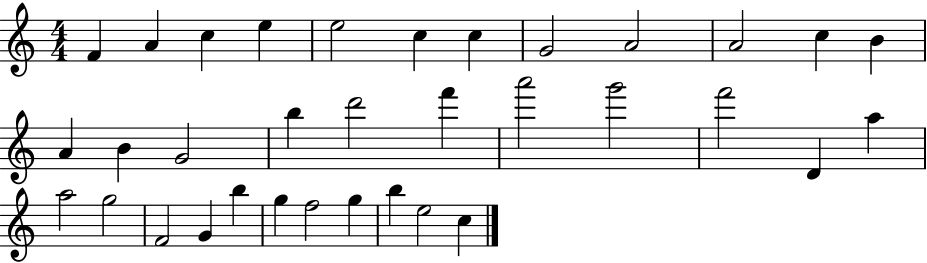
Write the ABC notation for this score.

X:1
T:
M:4/4
L:1/8
K:C
F2 A2 c2 e2 | e4 c2 c2 | G4 A4 | A4 c2 B2 |
A2 B2 G4 | b2 d'4 f'2 | a'4 g'4 | f'4 D2 a2 |
a4 g4 | F4 G2 b2 | g2 f4 g2 | b2 e4 c2 |]